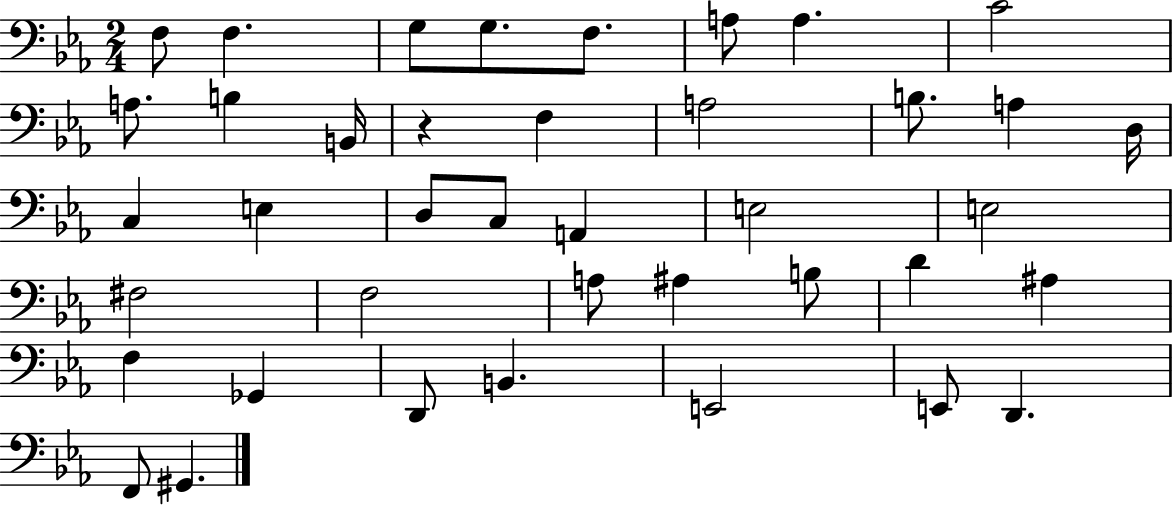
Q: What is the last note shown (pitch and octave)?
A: G#2